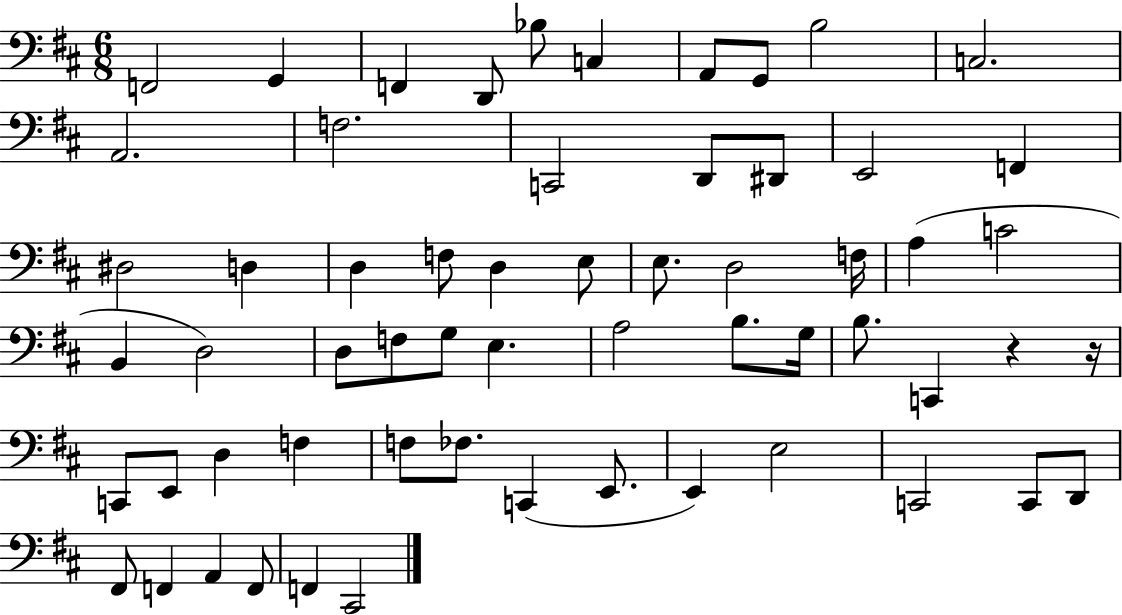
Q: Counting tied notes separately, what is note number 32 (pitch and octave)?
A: F3